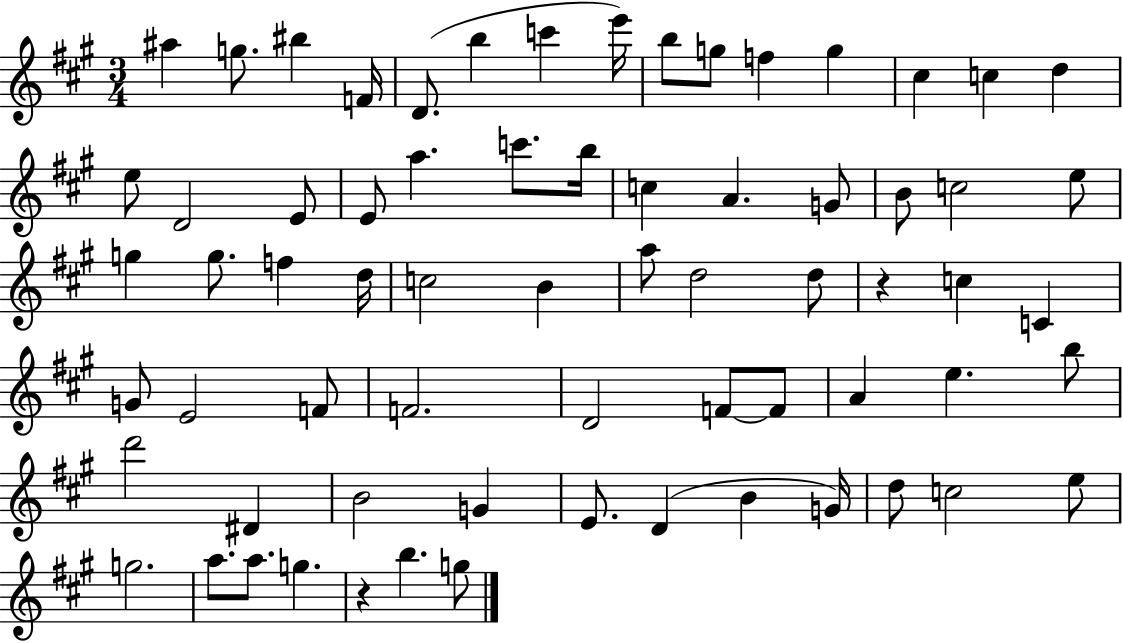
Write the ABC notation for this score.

X:1
T:
M:3/4
L:1/8
K:A
^a2 =g3/2 ^b2 =F/2 | (D3/2 b2 =c'2 e'/2) | b =g =f2 =g2 | c2 =c2 d2 |
e D4 E | E a3 =c'3/2 b/2 | =c2 A3 =G | B =c4 e |
=g2 =g3/2 =f2 d/2 | =c4 B2 | a d4 d | z2 =c2 =C2 |
=G E4 =F | =F6 | D4 =F- =F | A2 e3 b |
d'4 ^D2 | B4 =G2 | E3/2 (D2 B2 =G/2) | d =c4 e |
=g6 | a3/2 a3/2 =g3 | z2 b3 =g |]